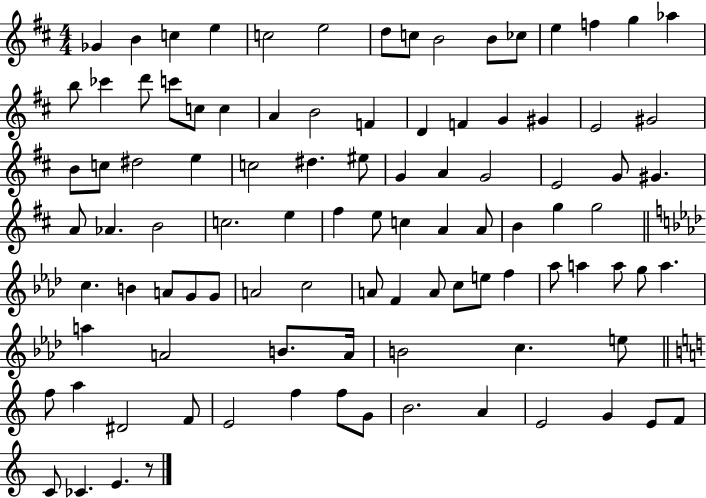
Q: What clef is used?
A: treble